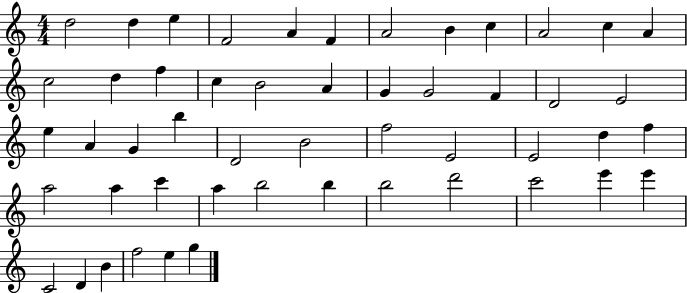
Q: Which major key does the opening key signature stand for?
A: C major